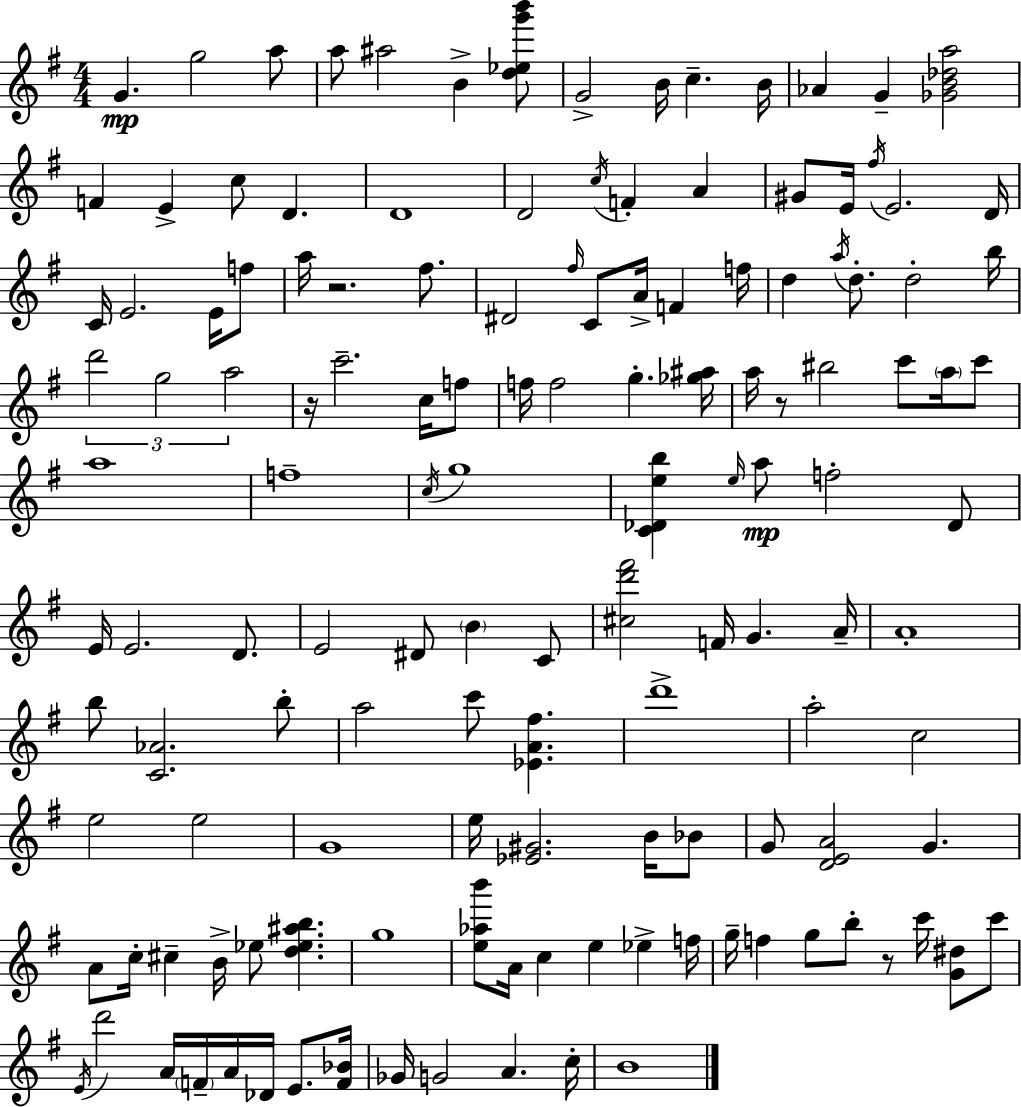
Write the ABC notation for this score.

X:1
T:
M:4/4
L:1/8
K:G
!mp!G3 g4 a | a ^a4 !accent!B2 [d_eg'b'] | !accent!G4 B/2 !tenuto!c3 B/2 | _A2 !tenuto!G2 [_GB_d=a]4 |
=F2 !accent!E2 c D3 | D8 | D4 {/c/2} .=F2 A2 | ^G E/2 {/f/2} E6 D/2 |
C/2 E6 E/2 =f | a/2 z6 f3/2 | ^D4 {f/2} C !accent!A/2 =F2 =f/2 | d2 {/a/2} .d3/2 .d4 b/2 |
(3d'4 g4 a4 | z/2 !tenuto!c'6 c/2 =f | =f/2 =f4 .g3 [_g^a]/2 | a/2 z ^b4 c' a/2 c' |
a8 | !tenuto!=f8 | {/c/2} g8 | [C_Deb]2 {e/2} !mp!a .=f4 _D |
E/2 E6 D3/2 | E4 ^D B2 C | [^cd'f']4 =F/2 G3 !tenuto!A/2 | .A8 |
b [C_A]6 .b | a4 c' [_EAf]3 | !accent!d'8 | .a4 c4 |
e4 e4 | G8 | e/2 [_E^G]6 B/2 _B | G [DEA]4 G3 |
A .c/2 !tenuto!^c2 !accent!B/2 _e [d_e^ab]3 | g8 | [e_ab'] =A/2 c2 e2 !accent!_e2 =f/2 | !tenuto!g/2 =f2 g .b z c'/2 [G^d] c' |
{/E/2} d'4 A/2 !tenuto!=F/2 A/2 _D/2 E3/2 [=F_B]/2 | _G/2 =G4 A3 .c/2 | B8 |]